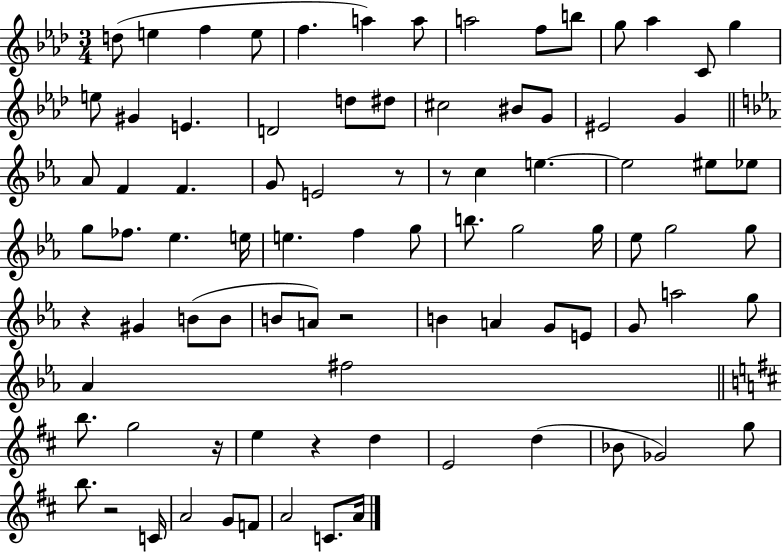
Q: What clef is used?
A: treble